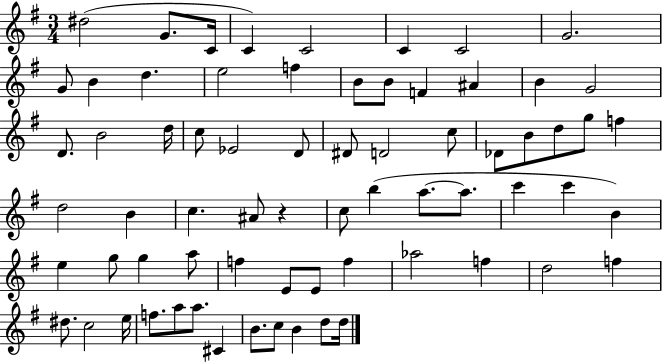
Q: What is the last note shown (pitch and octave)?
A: D5